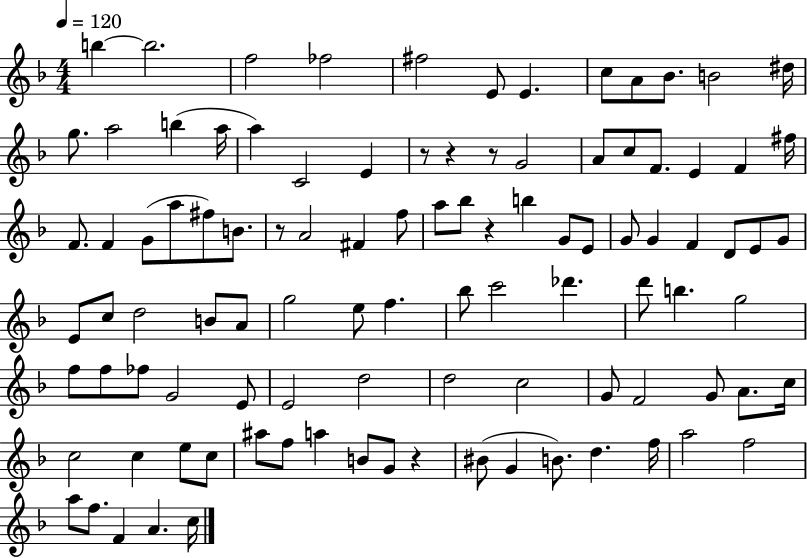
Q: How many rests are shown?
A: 6